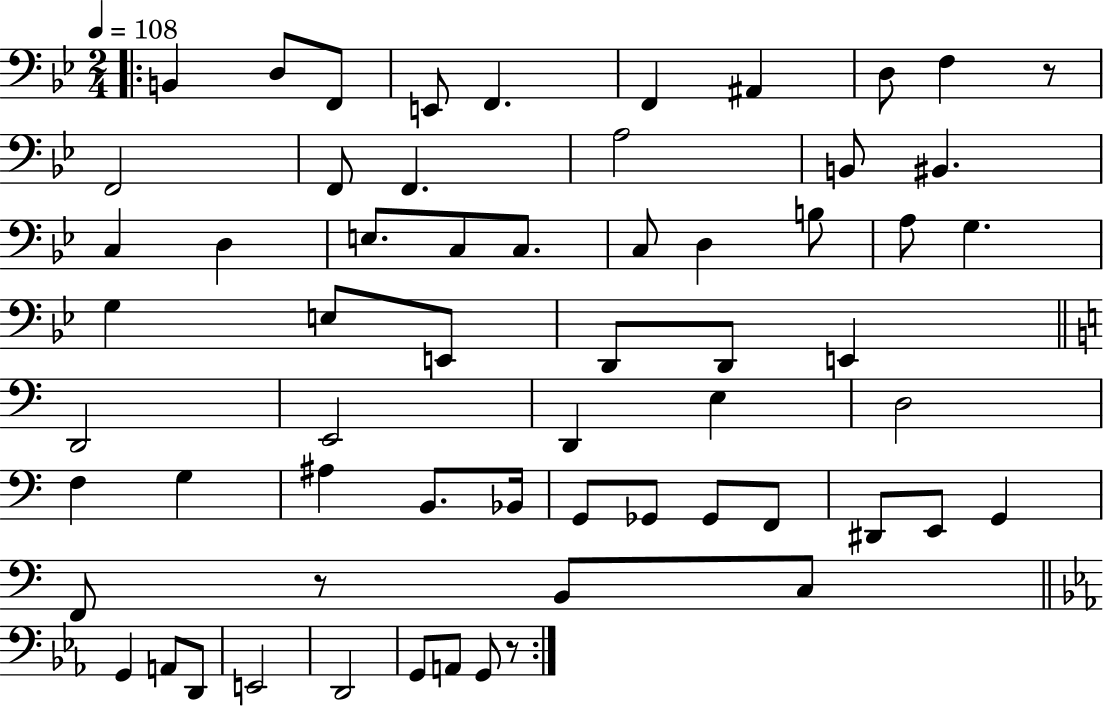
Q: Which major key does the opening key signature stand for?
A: Bb major